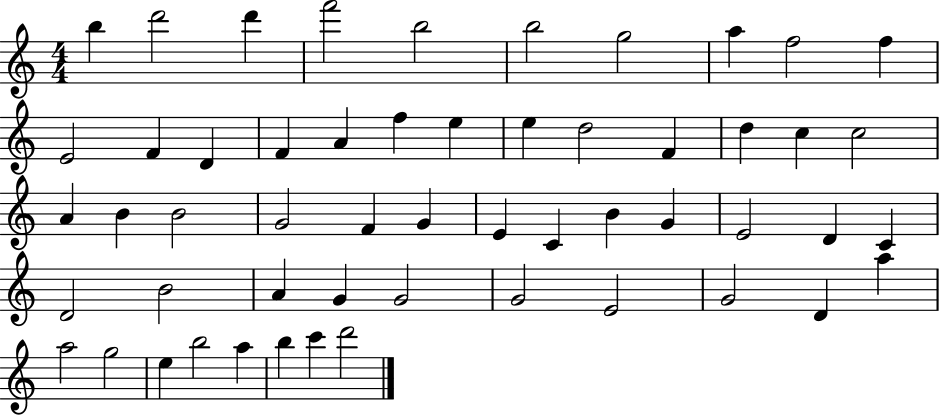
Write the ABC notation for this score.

X:1
T:
M:4/4
L:1/8
K:C
b2 d'4 d'2 | f'4 b4 | b4 g4 | a2 f4 f2 |
E4 F2 D2 | F2 A2 f2 e2 | e2 d4 F2 | d2 c2 c4 |
A2 B2 B4 | G4 F2 G2 | E2 C2 B2 G2 | E4 D2 C2 |
D4 B4 | A2 G2 G4 | G4 E4 | G4 D2 a2 |
a4 g4 | e2 b4 a2 | b2 c'2 d'4 |]